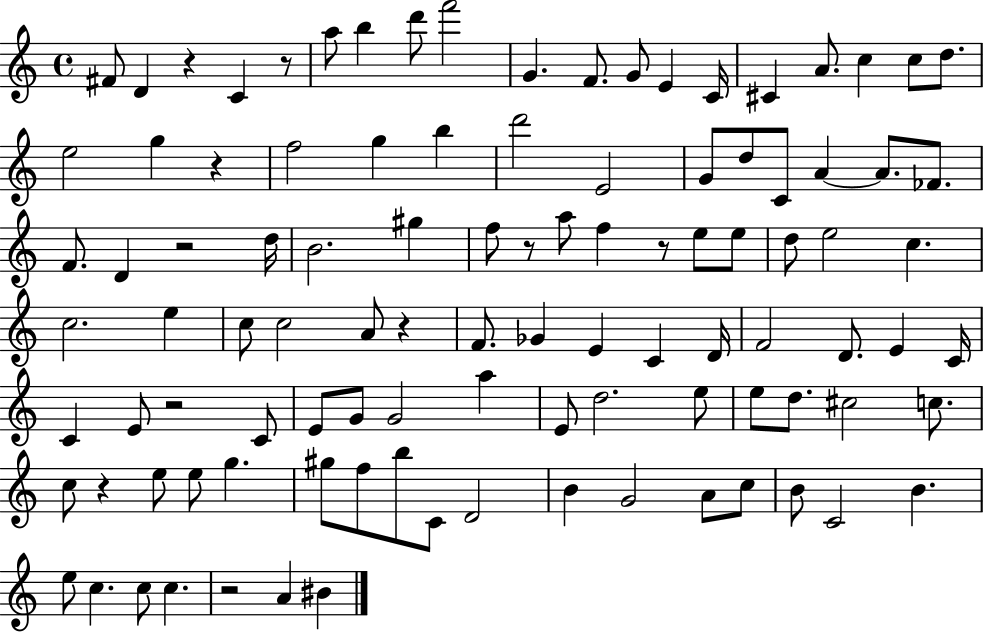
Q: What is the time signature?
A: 4/4